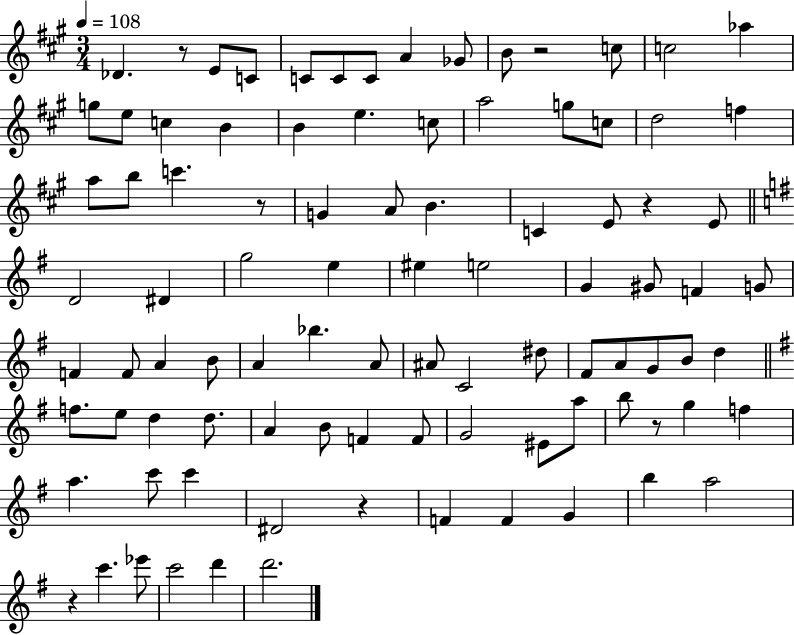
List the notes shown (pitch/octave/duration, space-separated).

Db4/q. R/e E4/e C4/e C4/e C4/e C4/e A4/q Gb4/e B4/e R/h C5/e C5/h Ab5/q G5/e E5/e C5/q B4/q B4/q E5/q. C5/e A5/h G5/e C5/e D5/h F5/q A5/e B5/e C6/q. R/e G4/q A4/e B4/q. C4/q E4/e R/q E4/e D4/h D#4/q G5/h E5/q E#5/q E5/h G4/q G#4/e F4/q G4/e F4/q F4/e A4/q B4/e A4/q Bb5/q. A4/e A#4/e C4/h D#5/e F#4/e A4/e G4/e B4/e D5/q F5/e. E5/e D5/q D5/e. A4/q B4/e F4/q F4/e G4/h E#4/e A5/e B5/e R/e G5/q F5/q A5/q. C6/e C6/q D#4/h R/q F4/q F4/q G4/q B5/q A5/h R/q C6/q. Eb6/e C6/h D6/q D6/h.